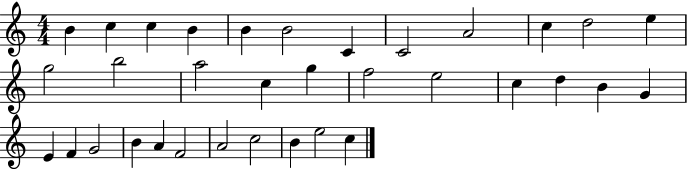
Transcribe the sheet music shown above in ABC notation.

X:1
T:
M:4/4
L:1/8
K:C
B2 c2 c2 B2 | B2 B4 C2 | C4 A4 | c2 d4 e2 |
g4 b4 | a4 c2 g2 | f4 e4 | c2 d2 B2 G2 |
E2 F2 G4 | B2 A2 F4 | A4 c4 | B2 e4 c2 |]